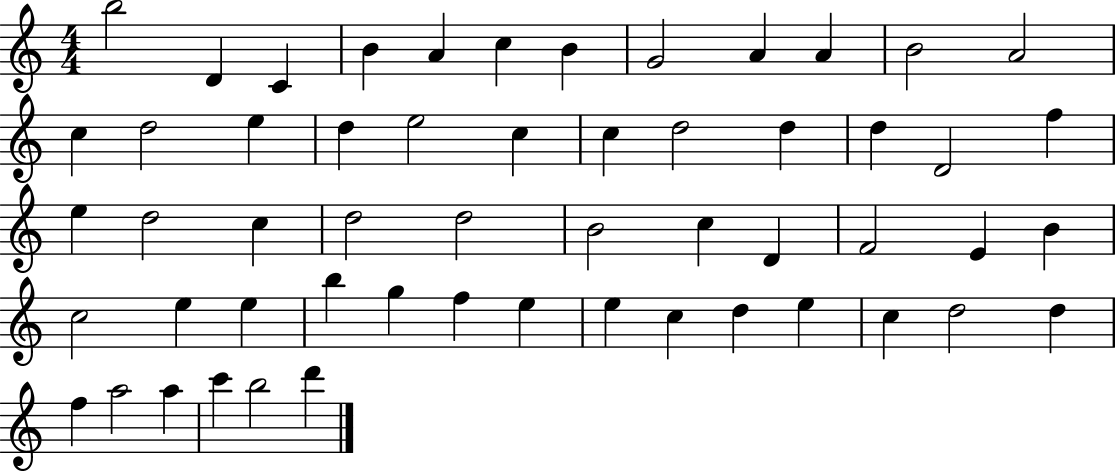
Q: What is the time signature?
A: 4/4